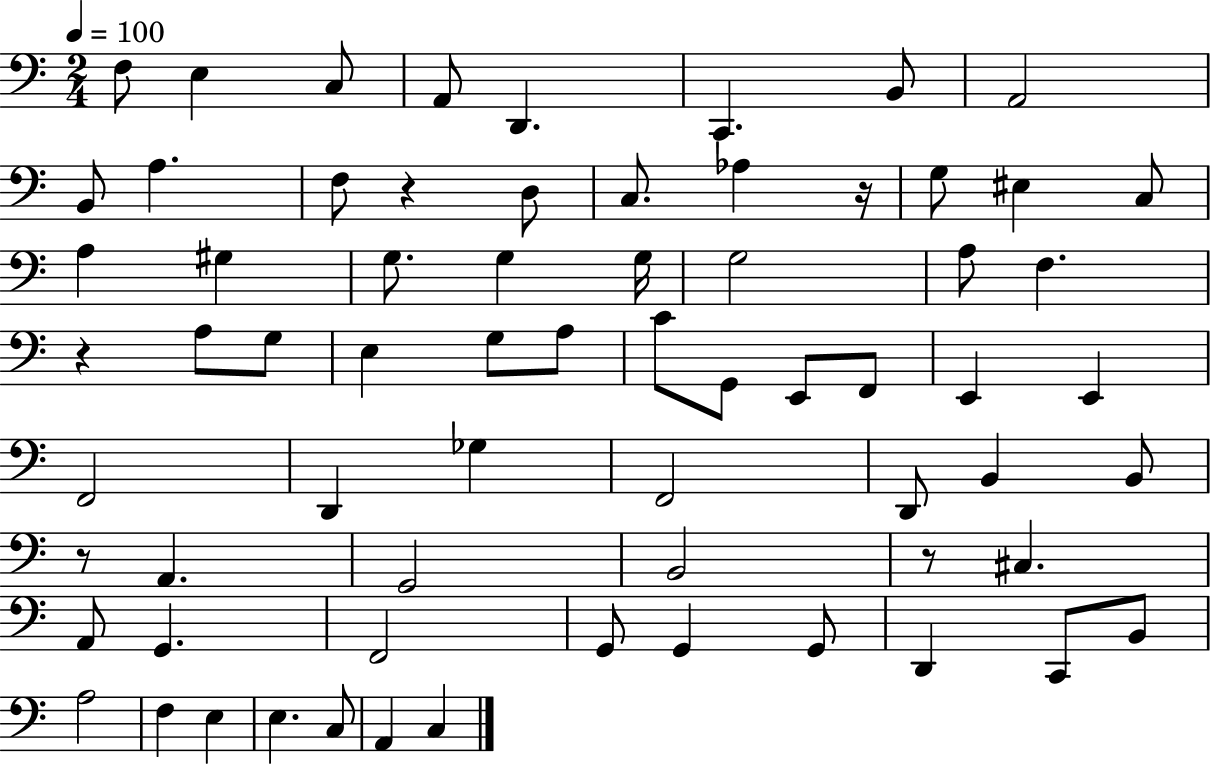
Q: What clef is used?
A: bass